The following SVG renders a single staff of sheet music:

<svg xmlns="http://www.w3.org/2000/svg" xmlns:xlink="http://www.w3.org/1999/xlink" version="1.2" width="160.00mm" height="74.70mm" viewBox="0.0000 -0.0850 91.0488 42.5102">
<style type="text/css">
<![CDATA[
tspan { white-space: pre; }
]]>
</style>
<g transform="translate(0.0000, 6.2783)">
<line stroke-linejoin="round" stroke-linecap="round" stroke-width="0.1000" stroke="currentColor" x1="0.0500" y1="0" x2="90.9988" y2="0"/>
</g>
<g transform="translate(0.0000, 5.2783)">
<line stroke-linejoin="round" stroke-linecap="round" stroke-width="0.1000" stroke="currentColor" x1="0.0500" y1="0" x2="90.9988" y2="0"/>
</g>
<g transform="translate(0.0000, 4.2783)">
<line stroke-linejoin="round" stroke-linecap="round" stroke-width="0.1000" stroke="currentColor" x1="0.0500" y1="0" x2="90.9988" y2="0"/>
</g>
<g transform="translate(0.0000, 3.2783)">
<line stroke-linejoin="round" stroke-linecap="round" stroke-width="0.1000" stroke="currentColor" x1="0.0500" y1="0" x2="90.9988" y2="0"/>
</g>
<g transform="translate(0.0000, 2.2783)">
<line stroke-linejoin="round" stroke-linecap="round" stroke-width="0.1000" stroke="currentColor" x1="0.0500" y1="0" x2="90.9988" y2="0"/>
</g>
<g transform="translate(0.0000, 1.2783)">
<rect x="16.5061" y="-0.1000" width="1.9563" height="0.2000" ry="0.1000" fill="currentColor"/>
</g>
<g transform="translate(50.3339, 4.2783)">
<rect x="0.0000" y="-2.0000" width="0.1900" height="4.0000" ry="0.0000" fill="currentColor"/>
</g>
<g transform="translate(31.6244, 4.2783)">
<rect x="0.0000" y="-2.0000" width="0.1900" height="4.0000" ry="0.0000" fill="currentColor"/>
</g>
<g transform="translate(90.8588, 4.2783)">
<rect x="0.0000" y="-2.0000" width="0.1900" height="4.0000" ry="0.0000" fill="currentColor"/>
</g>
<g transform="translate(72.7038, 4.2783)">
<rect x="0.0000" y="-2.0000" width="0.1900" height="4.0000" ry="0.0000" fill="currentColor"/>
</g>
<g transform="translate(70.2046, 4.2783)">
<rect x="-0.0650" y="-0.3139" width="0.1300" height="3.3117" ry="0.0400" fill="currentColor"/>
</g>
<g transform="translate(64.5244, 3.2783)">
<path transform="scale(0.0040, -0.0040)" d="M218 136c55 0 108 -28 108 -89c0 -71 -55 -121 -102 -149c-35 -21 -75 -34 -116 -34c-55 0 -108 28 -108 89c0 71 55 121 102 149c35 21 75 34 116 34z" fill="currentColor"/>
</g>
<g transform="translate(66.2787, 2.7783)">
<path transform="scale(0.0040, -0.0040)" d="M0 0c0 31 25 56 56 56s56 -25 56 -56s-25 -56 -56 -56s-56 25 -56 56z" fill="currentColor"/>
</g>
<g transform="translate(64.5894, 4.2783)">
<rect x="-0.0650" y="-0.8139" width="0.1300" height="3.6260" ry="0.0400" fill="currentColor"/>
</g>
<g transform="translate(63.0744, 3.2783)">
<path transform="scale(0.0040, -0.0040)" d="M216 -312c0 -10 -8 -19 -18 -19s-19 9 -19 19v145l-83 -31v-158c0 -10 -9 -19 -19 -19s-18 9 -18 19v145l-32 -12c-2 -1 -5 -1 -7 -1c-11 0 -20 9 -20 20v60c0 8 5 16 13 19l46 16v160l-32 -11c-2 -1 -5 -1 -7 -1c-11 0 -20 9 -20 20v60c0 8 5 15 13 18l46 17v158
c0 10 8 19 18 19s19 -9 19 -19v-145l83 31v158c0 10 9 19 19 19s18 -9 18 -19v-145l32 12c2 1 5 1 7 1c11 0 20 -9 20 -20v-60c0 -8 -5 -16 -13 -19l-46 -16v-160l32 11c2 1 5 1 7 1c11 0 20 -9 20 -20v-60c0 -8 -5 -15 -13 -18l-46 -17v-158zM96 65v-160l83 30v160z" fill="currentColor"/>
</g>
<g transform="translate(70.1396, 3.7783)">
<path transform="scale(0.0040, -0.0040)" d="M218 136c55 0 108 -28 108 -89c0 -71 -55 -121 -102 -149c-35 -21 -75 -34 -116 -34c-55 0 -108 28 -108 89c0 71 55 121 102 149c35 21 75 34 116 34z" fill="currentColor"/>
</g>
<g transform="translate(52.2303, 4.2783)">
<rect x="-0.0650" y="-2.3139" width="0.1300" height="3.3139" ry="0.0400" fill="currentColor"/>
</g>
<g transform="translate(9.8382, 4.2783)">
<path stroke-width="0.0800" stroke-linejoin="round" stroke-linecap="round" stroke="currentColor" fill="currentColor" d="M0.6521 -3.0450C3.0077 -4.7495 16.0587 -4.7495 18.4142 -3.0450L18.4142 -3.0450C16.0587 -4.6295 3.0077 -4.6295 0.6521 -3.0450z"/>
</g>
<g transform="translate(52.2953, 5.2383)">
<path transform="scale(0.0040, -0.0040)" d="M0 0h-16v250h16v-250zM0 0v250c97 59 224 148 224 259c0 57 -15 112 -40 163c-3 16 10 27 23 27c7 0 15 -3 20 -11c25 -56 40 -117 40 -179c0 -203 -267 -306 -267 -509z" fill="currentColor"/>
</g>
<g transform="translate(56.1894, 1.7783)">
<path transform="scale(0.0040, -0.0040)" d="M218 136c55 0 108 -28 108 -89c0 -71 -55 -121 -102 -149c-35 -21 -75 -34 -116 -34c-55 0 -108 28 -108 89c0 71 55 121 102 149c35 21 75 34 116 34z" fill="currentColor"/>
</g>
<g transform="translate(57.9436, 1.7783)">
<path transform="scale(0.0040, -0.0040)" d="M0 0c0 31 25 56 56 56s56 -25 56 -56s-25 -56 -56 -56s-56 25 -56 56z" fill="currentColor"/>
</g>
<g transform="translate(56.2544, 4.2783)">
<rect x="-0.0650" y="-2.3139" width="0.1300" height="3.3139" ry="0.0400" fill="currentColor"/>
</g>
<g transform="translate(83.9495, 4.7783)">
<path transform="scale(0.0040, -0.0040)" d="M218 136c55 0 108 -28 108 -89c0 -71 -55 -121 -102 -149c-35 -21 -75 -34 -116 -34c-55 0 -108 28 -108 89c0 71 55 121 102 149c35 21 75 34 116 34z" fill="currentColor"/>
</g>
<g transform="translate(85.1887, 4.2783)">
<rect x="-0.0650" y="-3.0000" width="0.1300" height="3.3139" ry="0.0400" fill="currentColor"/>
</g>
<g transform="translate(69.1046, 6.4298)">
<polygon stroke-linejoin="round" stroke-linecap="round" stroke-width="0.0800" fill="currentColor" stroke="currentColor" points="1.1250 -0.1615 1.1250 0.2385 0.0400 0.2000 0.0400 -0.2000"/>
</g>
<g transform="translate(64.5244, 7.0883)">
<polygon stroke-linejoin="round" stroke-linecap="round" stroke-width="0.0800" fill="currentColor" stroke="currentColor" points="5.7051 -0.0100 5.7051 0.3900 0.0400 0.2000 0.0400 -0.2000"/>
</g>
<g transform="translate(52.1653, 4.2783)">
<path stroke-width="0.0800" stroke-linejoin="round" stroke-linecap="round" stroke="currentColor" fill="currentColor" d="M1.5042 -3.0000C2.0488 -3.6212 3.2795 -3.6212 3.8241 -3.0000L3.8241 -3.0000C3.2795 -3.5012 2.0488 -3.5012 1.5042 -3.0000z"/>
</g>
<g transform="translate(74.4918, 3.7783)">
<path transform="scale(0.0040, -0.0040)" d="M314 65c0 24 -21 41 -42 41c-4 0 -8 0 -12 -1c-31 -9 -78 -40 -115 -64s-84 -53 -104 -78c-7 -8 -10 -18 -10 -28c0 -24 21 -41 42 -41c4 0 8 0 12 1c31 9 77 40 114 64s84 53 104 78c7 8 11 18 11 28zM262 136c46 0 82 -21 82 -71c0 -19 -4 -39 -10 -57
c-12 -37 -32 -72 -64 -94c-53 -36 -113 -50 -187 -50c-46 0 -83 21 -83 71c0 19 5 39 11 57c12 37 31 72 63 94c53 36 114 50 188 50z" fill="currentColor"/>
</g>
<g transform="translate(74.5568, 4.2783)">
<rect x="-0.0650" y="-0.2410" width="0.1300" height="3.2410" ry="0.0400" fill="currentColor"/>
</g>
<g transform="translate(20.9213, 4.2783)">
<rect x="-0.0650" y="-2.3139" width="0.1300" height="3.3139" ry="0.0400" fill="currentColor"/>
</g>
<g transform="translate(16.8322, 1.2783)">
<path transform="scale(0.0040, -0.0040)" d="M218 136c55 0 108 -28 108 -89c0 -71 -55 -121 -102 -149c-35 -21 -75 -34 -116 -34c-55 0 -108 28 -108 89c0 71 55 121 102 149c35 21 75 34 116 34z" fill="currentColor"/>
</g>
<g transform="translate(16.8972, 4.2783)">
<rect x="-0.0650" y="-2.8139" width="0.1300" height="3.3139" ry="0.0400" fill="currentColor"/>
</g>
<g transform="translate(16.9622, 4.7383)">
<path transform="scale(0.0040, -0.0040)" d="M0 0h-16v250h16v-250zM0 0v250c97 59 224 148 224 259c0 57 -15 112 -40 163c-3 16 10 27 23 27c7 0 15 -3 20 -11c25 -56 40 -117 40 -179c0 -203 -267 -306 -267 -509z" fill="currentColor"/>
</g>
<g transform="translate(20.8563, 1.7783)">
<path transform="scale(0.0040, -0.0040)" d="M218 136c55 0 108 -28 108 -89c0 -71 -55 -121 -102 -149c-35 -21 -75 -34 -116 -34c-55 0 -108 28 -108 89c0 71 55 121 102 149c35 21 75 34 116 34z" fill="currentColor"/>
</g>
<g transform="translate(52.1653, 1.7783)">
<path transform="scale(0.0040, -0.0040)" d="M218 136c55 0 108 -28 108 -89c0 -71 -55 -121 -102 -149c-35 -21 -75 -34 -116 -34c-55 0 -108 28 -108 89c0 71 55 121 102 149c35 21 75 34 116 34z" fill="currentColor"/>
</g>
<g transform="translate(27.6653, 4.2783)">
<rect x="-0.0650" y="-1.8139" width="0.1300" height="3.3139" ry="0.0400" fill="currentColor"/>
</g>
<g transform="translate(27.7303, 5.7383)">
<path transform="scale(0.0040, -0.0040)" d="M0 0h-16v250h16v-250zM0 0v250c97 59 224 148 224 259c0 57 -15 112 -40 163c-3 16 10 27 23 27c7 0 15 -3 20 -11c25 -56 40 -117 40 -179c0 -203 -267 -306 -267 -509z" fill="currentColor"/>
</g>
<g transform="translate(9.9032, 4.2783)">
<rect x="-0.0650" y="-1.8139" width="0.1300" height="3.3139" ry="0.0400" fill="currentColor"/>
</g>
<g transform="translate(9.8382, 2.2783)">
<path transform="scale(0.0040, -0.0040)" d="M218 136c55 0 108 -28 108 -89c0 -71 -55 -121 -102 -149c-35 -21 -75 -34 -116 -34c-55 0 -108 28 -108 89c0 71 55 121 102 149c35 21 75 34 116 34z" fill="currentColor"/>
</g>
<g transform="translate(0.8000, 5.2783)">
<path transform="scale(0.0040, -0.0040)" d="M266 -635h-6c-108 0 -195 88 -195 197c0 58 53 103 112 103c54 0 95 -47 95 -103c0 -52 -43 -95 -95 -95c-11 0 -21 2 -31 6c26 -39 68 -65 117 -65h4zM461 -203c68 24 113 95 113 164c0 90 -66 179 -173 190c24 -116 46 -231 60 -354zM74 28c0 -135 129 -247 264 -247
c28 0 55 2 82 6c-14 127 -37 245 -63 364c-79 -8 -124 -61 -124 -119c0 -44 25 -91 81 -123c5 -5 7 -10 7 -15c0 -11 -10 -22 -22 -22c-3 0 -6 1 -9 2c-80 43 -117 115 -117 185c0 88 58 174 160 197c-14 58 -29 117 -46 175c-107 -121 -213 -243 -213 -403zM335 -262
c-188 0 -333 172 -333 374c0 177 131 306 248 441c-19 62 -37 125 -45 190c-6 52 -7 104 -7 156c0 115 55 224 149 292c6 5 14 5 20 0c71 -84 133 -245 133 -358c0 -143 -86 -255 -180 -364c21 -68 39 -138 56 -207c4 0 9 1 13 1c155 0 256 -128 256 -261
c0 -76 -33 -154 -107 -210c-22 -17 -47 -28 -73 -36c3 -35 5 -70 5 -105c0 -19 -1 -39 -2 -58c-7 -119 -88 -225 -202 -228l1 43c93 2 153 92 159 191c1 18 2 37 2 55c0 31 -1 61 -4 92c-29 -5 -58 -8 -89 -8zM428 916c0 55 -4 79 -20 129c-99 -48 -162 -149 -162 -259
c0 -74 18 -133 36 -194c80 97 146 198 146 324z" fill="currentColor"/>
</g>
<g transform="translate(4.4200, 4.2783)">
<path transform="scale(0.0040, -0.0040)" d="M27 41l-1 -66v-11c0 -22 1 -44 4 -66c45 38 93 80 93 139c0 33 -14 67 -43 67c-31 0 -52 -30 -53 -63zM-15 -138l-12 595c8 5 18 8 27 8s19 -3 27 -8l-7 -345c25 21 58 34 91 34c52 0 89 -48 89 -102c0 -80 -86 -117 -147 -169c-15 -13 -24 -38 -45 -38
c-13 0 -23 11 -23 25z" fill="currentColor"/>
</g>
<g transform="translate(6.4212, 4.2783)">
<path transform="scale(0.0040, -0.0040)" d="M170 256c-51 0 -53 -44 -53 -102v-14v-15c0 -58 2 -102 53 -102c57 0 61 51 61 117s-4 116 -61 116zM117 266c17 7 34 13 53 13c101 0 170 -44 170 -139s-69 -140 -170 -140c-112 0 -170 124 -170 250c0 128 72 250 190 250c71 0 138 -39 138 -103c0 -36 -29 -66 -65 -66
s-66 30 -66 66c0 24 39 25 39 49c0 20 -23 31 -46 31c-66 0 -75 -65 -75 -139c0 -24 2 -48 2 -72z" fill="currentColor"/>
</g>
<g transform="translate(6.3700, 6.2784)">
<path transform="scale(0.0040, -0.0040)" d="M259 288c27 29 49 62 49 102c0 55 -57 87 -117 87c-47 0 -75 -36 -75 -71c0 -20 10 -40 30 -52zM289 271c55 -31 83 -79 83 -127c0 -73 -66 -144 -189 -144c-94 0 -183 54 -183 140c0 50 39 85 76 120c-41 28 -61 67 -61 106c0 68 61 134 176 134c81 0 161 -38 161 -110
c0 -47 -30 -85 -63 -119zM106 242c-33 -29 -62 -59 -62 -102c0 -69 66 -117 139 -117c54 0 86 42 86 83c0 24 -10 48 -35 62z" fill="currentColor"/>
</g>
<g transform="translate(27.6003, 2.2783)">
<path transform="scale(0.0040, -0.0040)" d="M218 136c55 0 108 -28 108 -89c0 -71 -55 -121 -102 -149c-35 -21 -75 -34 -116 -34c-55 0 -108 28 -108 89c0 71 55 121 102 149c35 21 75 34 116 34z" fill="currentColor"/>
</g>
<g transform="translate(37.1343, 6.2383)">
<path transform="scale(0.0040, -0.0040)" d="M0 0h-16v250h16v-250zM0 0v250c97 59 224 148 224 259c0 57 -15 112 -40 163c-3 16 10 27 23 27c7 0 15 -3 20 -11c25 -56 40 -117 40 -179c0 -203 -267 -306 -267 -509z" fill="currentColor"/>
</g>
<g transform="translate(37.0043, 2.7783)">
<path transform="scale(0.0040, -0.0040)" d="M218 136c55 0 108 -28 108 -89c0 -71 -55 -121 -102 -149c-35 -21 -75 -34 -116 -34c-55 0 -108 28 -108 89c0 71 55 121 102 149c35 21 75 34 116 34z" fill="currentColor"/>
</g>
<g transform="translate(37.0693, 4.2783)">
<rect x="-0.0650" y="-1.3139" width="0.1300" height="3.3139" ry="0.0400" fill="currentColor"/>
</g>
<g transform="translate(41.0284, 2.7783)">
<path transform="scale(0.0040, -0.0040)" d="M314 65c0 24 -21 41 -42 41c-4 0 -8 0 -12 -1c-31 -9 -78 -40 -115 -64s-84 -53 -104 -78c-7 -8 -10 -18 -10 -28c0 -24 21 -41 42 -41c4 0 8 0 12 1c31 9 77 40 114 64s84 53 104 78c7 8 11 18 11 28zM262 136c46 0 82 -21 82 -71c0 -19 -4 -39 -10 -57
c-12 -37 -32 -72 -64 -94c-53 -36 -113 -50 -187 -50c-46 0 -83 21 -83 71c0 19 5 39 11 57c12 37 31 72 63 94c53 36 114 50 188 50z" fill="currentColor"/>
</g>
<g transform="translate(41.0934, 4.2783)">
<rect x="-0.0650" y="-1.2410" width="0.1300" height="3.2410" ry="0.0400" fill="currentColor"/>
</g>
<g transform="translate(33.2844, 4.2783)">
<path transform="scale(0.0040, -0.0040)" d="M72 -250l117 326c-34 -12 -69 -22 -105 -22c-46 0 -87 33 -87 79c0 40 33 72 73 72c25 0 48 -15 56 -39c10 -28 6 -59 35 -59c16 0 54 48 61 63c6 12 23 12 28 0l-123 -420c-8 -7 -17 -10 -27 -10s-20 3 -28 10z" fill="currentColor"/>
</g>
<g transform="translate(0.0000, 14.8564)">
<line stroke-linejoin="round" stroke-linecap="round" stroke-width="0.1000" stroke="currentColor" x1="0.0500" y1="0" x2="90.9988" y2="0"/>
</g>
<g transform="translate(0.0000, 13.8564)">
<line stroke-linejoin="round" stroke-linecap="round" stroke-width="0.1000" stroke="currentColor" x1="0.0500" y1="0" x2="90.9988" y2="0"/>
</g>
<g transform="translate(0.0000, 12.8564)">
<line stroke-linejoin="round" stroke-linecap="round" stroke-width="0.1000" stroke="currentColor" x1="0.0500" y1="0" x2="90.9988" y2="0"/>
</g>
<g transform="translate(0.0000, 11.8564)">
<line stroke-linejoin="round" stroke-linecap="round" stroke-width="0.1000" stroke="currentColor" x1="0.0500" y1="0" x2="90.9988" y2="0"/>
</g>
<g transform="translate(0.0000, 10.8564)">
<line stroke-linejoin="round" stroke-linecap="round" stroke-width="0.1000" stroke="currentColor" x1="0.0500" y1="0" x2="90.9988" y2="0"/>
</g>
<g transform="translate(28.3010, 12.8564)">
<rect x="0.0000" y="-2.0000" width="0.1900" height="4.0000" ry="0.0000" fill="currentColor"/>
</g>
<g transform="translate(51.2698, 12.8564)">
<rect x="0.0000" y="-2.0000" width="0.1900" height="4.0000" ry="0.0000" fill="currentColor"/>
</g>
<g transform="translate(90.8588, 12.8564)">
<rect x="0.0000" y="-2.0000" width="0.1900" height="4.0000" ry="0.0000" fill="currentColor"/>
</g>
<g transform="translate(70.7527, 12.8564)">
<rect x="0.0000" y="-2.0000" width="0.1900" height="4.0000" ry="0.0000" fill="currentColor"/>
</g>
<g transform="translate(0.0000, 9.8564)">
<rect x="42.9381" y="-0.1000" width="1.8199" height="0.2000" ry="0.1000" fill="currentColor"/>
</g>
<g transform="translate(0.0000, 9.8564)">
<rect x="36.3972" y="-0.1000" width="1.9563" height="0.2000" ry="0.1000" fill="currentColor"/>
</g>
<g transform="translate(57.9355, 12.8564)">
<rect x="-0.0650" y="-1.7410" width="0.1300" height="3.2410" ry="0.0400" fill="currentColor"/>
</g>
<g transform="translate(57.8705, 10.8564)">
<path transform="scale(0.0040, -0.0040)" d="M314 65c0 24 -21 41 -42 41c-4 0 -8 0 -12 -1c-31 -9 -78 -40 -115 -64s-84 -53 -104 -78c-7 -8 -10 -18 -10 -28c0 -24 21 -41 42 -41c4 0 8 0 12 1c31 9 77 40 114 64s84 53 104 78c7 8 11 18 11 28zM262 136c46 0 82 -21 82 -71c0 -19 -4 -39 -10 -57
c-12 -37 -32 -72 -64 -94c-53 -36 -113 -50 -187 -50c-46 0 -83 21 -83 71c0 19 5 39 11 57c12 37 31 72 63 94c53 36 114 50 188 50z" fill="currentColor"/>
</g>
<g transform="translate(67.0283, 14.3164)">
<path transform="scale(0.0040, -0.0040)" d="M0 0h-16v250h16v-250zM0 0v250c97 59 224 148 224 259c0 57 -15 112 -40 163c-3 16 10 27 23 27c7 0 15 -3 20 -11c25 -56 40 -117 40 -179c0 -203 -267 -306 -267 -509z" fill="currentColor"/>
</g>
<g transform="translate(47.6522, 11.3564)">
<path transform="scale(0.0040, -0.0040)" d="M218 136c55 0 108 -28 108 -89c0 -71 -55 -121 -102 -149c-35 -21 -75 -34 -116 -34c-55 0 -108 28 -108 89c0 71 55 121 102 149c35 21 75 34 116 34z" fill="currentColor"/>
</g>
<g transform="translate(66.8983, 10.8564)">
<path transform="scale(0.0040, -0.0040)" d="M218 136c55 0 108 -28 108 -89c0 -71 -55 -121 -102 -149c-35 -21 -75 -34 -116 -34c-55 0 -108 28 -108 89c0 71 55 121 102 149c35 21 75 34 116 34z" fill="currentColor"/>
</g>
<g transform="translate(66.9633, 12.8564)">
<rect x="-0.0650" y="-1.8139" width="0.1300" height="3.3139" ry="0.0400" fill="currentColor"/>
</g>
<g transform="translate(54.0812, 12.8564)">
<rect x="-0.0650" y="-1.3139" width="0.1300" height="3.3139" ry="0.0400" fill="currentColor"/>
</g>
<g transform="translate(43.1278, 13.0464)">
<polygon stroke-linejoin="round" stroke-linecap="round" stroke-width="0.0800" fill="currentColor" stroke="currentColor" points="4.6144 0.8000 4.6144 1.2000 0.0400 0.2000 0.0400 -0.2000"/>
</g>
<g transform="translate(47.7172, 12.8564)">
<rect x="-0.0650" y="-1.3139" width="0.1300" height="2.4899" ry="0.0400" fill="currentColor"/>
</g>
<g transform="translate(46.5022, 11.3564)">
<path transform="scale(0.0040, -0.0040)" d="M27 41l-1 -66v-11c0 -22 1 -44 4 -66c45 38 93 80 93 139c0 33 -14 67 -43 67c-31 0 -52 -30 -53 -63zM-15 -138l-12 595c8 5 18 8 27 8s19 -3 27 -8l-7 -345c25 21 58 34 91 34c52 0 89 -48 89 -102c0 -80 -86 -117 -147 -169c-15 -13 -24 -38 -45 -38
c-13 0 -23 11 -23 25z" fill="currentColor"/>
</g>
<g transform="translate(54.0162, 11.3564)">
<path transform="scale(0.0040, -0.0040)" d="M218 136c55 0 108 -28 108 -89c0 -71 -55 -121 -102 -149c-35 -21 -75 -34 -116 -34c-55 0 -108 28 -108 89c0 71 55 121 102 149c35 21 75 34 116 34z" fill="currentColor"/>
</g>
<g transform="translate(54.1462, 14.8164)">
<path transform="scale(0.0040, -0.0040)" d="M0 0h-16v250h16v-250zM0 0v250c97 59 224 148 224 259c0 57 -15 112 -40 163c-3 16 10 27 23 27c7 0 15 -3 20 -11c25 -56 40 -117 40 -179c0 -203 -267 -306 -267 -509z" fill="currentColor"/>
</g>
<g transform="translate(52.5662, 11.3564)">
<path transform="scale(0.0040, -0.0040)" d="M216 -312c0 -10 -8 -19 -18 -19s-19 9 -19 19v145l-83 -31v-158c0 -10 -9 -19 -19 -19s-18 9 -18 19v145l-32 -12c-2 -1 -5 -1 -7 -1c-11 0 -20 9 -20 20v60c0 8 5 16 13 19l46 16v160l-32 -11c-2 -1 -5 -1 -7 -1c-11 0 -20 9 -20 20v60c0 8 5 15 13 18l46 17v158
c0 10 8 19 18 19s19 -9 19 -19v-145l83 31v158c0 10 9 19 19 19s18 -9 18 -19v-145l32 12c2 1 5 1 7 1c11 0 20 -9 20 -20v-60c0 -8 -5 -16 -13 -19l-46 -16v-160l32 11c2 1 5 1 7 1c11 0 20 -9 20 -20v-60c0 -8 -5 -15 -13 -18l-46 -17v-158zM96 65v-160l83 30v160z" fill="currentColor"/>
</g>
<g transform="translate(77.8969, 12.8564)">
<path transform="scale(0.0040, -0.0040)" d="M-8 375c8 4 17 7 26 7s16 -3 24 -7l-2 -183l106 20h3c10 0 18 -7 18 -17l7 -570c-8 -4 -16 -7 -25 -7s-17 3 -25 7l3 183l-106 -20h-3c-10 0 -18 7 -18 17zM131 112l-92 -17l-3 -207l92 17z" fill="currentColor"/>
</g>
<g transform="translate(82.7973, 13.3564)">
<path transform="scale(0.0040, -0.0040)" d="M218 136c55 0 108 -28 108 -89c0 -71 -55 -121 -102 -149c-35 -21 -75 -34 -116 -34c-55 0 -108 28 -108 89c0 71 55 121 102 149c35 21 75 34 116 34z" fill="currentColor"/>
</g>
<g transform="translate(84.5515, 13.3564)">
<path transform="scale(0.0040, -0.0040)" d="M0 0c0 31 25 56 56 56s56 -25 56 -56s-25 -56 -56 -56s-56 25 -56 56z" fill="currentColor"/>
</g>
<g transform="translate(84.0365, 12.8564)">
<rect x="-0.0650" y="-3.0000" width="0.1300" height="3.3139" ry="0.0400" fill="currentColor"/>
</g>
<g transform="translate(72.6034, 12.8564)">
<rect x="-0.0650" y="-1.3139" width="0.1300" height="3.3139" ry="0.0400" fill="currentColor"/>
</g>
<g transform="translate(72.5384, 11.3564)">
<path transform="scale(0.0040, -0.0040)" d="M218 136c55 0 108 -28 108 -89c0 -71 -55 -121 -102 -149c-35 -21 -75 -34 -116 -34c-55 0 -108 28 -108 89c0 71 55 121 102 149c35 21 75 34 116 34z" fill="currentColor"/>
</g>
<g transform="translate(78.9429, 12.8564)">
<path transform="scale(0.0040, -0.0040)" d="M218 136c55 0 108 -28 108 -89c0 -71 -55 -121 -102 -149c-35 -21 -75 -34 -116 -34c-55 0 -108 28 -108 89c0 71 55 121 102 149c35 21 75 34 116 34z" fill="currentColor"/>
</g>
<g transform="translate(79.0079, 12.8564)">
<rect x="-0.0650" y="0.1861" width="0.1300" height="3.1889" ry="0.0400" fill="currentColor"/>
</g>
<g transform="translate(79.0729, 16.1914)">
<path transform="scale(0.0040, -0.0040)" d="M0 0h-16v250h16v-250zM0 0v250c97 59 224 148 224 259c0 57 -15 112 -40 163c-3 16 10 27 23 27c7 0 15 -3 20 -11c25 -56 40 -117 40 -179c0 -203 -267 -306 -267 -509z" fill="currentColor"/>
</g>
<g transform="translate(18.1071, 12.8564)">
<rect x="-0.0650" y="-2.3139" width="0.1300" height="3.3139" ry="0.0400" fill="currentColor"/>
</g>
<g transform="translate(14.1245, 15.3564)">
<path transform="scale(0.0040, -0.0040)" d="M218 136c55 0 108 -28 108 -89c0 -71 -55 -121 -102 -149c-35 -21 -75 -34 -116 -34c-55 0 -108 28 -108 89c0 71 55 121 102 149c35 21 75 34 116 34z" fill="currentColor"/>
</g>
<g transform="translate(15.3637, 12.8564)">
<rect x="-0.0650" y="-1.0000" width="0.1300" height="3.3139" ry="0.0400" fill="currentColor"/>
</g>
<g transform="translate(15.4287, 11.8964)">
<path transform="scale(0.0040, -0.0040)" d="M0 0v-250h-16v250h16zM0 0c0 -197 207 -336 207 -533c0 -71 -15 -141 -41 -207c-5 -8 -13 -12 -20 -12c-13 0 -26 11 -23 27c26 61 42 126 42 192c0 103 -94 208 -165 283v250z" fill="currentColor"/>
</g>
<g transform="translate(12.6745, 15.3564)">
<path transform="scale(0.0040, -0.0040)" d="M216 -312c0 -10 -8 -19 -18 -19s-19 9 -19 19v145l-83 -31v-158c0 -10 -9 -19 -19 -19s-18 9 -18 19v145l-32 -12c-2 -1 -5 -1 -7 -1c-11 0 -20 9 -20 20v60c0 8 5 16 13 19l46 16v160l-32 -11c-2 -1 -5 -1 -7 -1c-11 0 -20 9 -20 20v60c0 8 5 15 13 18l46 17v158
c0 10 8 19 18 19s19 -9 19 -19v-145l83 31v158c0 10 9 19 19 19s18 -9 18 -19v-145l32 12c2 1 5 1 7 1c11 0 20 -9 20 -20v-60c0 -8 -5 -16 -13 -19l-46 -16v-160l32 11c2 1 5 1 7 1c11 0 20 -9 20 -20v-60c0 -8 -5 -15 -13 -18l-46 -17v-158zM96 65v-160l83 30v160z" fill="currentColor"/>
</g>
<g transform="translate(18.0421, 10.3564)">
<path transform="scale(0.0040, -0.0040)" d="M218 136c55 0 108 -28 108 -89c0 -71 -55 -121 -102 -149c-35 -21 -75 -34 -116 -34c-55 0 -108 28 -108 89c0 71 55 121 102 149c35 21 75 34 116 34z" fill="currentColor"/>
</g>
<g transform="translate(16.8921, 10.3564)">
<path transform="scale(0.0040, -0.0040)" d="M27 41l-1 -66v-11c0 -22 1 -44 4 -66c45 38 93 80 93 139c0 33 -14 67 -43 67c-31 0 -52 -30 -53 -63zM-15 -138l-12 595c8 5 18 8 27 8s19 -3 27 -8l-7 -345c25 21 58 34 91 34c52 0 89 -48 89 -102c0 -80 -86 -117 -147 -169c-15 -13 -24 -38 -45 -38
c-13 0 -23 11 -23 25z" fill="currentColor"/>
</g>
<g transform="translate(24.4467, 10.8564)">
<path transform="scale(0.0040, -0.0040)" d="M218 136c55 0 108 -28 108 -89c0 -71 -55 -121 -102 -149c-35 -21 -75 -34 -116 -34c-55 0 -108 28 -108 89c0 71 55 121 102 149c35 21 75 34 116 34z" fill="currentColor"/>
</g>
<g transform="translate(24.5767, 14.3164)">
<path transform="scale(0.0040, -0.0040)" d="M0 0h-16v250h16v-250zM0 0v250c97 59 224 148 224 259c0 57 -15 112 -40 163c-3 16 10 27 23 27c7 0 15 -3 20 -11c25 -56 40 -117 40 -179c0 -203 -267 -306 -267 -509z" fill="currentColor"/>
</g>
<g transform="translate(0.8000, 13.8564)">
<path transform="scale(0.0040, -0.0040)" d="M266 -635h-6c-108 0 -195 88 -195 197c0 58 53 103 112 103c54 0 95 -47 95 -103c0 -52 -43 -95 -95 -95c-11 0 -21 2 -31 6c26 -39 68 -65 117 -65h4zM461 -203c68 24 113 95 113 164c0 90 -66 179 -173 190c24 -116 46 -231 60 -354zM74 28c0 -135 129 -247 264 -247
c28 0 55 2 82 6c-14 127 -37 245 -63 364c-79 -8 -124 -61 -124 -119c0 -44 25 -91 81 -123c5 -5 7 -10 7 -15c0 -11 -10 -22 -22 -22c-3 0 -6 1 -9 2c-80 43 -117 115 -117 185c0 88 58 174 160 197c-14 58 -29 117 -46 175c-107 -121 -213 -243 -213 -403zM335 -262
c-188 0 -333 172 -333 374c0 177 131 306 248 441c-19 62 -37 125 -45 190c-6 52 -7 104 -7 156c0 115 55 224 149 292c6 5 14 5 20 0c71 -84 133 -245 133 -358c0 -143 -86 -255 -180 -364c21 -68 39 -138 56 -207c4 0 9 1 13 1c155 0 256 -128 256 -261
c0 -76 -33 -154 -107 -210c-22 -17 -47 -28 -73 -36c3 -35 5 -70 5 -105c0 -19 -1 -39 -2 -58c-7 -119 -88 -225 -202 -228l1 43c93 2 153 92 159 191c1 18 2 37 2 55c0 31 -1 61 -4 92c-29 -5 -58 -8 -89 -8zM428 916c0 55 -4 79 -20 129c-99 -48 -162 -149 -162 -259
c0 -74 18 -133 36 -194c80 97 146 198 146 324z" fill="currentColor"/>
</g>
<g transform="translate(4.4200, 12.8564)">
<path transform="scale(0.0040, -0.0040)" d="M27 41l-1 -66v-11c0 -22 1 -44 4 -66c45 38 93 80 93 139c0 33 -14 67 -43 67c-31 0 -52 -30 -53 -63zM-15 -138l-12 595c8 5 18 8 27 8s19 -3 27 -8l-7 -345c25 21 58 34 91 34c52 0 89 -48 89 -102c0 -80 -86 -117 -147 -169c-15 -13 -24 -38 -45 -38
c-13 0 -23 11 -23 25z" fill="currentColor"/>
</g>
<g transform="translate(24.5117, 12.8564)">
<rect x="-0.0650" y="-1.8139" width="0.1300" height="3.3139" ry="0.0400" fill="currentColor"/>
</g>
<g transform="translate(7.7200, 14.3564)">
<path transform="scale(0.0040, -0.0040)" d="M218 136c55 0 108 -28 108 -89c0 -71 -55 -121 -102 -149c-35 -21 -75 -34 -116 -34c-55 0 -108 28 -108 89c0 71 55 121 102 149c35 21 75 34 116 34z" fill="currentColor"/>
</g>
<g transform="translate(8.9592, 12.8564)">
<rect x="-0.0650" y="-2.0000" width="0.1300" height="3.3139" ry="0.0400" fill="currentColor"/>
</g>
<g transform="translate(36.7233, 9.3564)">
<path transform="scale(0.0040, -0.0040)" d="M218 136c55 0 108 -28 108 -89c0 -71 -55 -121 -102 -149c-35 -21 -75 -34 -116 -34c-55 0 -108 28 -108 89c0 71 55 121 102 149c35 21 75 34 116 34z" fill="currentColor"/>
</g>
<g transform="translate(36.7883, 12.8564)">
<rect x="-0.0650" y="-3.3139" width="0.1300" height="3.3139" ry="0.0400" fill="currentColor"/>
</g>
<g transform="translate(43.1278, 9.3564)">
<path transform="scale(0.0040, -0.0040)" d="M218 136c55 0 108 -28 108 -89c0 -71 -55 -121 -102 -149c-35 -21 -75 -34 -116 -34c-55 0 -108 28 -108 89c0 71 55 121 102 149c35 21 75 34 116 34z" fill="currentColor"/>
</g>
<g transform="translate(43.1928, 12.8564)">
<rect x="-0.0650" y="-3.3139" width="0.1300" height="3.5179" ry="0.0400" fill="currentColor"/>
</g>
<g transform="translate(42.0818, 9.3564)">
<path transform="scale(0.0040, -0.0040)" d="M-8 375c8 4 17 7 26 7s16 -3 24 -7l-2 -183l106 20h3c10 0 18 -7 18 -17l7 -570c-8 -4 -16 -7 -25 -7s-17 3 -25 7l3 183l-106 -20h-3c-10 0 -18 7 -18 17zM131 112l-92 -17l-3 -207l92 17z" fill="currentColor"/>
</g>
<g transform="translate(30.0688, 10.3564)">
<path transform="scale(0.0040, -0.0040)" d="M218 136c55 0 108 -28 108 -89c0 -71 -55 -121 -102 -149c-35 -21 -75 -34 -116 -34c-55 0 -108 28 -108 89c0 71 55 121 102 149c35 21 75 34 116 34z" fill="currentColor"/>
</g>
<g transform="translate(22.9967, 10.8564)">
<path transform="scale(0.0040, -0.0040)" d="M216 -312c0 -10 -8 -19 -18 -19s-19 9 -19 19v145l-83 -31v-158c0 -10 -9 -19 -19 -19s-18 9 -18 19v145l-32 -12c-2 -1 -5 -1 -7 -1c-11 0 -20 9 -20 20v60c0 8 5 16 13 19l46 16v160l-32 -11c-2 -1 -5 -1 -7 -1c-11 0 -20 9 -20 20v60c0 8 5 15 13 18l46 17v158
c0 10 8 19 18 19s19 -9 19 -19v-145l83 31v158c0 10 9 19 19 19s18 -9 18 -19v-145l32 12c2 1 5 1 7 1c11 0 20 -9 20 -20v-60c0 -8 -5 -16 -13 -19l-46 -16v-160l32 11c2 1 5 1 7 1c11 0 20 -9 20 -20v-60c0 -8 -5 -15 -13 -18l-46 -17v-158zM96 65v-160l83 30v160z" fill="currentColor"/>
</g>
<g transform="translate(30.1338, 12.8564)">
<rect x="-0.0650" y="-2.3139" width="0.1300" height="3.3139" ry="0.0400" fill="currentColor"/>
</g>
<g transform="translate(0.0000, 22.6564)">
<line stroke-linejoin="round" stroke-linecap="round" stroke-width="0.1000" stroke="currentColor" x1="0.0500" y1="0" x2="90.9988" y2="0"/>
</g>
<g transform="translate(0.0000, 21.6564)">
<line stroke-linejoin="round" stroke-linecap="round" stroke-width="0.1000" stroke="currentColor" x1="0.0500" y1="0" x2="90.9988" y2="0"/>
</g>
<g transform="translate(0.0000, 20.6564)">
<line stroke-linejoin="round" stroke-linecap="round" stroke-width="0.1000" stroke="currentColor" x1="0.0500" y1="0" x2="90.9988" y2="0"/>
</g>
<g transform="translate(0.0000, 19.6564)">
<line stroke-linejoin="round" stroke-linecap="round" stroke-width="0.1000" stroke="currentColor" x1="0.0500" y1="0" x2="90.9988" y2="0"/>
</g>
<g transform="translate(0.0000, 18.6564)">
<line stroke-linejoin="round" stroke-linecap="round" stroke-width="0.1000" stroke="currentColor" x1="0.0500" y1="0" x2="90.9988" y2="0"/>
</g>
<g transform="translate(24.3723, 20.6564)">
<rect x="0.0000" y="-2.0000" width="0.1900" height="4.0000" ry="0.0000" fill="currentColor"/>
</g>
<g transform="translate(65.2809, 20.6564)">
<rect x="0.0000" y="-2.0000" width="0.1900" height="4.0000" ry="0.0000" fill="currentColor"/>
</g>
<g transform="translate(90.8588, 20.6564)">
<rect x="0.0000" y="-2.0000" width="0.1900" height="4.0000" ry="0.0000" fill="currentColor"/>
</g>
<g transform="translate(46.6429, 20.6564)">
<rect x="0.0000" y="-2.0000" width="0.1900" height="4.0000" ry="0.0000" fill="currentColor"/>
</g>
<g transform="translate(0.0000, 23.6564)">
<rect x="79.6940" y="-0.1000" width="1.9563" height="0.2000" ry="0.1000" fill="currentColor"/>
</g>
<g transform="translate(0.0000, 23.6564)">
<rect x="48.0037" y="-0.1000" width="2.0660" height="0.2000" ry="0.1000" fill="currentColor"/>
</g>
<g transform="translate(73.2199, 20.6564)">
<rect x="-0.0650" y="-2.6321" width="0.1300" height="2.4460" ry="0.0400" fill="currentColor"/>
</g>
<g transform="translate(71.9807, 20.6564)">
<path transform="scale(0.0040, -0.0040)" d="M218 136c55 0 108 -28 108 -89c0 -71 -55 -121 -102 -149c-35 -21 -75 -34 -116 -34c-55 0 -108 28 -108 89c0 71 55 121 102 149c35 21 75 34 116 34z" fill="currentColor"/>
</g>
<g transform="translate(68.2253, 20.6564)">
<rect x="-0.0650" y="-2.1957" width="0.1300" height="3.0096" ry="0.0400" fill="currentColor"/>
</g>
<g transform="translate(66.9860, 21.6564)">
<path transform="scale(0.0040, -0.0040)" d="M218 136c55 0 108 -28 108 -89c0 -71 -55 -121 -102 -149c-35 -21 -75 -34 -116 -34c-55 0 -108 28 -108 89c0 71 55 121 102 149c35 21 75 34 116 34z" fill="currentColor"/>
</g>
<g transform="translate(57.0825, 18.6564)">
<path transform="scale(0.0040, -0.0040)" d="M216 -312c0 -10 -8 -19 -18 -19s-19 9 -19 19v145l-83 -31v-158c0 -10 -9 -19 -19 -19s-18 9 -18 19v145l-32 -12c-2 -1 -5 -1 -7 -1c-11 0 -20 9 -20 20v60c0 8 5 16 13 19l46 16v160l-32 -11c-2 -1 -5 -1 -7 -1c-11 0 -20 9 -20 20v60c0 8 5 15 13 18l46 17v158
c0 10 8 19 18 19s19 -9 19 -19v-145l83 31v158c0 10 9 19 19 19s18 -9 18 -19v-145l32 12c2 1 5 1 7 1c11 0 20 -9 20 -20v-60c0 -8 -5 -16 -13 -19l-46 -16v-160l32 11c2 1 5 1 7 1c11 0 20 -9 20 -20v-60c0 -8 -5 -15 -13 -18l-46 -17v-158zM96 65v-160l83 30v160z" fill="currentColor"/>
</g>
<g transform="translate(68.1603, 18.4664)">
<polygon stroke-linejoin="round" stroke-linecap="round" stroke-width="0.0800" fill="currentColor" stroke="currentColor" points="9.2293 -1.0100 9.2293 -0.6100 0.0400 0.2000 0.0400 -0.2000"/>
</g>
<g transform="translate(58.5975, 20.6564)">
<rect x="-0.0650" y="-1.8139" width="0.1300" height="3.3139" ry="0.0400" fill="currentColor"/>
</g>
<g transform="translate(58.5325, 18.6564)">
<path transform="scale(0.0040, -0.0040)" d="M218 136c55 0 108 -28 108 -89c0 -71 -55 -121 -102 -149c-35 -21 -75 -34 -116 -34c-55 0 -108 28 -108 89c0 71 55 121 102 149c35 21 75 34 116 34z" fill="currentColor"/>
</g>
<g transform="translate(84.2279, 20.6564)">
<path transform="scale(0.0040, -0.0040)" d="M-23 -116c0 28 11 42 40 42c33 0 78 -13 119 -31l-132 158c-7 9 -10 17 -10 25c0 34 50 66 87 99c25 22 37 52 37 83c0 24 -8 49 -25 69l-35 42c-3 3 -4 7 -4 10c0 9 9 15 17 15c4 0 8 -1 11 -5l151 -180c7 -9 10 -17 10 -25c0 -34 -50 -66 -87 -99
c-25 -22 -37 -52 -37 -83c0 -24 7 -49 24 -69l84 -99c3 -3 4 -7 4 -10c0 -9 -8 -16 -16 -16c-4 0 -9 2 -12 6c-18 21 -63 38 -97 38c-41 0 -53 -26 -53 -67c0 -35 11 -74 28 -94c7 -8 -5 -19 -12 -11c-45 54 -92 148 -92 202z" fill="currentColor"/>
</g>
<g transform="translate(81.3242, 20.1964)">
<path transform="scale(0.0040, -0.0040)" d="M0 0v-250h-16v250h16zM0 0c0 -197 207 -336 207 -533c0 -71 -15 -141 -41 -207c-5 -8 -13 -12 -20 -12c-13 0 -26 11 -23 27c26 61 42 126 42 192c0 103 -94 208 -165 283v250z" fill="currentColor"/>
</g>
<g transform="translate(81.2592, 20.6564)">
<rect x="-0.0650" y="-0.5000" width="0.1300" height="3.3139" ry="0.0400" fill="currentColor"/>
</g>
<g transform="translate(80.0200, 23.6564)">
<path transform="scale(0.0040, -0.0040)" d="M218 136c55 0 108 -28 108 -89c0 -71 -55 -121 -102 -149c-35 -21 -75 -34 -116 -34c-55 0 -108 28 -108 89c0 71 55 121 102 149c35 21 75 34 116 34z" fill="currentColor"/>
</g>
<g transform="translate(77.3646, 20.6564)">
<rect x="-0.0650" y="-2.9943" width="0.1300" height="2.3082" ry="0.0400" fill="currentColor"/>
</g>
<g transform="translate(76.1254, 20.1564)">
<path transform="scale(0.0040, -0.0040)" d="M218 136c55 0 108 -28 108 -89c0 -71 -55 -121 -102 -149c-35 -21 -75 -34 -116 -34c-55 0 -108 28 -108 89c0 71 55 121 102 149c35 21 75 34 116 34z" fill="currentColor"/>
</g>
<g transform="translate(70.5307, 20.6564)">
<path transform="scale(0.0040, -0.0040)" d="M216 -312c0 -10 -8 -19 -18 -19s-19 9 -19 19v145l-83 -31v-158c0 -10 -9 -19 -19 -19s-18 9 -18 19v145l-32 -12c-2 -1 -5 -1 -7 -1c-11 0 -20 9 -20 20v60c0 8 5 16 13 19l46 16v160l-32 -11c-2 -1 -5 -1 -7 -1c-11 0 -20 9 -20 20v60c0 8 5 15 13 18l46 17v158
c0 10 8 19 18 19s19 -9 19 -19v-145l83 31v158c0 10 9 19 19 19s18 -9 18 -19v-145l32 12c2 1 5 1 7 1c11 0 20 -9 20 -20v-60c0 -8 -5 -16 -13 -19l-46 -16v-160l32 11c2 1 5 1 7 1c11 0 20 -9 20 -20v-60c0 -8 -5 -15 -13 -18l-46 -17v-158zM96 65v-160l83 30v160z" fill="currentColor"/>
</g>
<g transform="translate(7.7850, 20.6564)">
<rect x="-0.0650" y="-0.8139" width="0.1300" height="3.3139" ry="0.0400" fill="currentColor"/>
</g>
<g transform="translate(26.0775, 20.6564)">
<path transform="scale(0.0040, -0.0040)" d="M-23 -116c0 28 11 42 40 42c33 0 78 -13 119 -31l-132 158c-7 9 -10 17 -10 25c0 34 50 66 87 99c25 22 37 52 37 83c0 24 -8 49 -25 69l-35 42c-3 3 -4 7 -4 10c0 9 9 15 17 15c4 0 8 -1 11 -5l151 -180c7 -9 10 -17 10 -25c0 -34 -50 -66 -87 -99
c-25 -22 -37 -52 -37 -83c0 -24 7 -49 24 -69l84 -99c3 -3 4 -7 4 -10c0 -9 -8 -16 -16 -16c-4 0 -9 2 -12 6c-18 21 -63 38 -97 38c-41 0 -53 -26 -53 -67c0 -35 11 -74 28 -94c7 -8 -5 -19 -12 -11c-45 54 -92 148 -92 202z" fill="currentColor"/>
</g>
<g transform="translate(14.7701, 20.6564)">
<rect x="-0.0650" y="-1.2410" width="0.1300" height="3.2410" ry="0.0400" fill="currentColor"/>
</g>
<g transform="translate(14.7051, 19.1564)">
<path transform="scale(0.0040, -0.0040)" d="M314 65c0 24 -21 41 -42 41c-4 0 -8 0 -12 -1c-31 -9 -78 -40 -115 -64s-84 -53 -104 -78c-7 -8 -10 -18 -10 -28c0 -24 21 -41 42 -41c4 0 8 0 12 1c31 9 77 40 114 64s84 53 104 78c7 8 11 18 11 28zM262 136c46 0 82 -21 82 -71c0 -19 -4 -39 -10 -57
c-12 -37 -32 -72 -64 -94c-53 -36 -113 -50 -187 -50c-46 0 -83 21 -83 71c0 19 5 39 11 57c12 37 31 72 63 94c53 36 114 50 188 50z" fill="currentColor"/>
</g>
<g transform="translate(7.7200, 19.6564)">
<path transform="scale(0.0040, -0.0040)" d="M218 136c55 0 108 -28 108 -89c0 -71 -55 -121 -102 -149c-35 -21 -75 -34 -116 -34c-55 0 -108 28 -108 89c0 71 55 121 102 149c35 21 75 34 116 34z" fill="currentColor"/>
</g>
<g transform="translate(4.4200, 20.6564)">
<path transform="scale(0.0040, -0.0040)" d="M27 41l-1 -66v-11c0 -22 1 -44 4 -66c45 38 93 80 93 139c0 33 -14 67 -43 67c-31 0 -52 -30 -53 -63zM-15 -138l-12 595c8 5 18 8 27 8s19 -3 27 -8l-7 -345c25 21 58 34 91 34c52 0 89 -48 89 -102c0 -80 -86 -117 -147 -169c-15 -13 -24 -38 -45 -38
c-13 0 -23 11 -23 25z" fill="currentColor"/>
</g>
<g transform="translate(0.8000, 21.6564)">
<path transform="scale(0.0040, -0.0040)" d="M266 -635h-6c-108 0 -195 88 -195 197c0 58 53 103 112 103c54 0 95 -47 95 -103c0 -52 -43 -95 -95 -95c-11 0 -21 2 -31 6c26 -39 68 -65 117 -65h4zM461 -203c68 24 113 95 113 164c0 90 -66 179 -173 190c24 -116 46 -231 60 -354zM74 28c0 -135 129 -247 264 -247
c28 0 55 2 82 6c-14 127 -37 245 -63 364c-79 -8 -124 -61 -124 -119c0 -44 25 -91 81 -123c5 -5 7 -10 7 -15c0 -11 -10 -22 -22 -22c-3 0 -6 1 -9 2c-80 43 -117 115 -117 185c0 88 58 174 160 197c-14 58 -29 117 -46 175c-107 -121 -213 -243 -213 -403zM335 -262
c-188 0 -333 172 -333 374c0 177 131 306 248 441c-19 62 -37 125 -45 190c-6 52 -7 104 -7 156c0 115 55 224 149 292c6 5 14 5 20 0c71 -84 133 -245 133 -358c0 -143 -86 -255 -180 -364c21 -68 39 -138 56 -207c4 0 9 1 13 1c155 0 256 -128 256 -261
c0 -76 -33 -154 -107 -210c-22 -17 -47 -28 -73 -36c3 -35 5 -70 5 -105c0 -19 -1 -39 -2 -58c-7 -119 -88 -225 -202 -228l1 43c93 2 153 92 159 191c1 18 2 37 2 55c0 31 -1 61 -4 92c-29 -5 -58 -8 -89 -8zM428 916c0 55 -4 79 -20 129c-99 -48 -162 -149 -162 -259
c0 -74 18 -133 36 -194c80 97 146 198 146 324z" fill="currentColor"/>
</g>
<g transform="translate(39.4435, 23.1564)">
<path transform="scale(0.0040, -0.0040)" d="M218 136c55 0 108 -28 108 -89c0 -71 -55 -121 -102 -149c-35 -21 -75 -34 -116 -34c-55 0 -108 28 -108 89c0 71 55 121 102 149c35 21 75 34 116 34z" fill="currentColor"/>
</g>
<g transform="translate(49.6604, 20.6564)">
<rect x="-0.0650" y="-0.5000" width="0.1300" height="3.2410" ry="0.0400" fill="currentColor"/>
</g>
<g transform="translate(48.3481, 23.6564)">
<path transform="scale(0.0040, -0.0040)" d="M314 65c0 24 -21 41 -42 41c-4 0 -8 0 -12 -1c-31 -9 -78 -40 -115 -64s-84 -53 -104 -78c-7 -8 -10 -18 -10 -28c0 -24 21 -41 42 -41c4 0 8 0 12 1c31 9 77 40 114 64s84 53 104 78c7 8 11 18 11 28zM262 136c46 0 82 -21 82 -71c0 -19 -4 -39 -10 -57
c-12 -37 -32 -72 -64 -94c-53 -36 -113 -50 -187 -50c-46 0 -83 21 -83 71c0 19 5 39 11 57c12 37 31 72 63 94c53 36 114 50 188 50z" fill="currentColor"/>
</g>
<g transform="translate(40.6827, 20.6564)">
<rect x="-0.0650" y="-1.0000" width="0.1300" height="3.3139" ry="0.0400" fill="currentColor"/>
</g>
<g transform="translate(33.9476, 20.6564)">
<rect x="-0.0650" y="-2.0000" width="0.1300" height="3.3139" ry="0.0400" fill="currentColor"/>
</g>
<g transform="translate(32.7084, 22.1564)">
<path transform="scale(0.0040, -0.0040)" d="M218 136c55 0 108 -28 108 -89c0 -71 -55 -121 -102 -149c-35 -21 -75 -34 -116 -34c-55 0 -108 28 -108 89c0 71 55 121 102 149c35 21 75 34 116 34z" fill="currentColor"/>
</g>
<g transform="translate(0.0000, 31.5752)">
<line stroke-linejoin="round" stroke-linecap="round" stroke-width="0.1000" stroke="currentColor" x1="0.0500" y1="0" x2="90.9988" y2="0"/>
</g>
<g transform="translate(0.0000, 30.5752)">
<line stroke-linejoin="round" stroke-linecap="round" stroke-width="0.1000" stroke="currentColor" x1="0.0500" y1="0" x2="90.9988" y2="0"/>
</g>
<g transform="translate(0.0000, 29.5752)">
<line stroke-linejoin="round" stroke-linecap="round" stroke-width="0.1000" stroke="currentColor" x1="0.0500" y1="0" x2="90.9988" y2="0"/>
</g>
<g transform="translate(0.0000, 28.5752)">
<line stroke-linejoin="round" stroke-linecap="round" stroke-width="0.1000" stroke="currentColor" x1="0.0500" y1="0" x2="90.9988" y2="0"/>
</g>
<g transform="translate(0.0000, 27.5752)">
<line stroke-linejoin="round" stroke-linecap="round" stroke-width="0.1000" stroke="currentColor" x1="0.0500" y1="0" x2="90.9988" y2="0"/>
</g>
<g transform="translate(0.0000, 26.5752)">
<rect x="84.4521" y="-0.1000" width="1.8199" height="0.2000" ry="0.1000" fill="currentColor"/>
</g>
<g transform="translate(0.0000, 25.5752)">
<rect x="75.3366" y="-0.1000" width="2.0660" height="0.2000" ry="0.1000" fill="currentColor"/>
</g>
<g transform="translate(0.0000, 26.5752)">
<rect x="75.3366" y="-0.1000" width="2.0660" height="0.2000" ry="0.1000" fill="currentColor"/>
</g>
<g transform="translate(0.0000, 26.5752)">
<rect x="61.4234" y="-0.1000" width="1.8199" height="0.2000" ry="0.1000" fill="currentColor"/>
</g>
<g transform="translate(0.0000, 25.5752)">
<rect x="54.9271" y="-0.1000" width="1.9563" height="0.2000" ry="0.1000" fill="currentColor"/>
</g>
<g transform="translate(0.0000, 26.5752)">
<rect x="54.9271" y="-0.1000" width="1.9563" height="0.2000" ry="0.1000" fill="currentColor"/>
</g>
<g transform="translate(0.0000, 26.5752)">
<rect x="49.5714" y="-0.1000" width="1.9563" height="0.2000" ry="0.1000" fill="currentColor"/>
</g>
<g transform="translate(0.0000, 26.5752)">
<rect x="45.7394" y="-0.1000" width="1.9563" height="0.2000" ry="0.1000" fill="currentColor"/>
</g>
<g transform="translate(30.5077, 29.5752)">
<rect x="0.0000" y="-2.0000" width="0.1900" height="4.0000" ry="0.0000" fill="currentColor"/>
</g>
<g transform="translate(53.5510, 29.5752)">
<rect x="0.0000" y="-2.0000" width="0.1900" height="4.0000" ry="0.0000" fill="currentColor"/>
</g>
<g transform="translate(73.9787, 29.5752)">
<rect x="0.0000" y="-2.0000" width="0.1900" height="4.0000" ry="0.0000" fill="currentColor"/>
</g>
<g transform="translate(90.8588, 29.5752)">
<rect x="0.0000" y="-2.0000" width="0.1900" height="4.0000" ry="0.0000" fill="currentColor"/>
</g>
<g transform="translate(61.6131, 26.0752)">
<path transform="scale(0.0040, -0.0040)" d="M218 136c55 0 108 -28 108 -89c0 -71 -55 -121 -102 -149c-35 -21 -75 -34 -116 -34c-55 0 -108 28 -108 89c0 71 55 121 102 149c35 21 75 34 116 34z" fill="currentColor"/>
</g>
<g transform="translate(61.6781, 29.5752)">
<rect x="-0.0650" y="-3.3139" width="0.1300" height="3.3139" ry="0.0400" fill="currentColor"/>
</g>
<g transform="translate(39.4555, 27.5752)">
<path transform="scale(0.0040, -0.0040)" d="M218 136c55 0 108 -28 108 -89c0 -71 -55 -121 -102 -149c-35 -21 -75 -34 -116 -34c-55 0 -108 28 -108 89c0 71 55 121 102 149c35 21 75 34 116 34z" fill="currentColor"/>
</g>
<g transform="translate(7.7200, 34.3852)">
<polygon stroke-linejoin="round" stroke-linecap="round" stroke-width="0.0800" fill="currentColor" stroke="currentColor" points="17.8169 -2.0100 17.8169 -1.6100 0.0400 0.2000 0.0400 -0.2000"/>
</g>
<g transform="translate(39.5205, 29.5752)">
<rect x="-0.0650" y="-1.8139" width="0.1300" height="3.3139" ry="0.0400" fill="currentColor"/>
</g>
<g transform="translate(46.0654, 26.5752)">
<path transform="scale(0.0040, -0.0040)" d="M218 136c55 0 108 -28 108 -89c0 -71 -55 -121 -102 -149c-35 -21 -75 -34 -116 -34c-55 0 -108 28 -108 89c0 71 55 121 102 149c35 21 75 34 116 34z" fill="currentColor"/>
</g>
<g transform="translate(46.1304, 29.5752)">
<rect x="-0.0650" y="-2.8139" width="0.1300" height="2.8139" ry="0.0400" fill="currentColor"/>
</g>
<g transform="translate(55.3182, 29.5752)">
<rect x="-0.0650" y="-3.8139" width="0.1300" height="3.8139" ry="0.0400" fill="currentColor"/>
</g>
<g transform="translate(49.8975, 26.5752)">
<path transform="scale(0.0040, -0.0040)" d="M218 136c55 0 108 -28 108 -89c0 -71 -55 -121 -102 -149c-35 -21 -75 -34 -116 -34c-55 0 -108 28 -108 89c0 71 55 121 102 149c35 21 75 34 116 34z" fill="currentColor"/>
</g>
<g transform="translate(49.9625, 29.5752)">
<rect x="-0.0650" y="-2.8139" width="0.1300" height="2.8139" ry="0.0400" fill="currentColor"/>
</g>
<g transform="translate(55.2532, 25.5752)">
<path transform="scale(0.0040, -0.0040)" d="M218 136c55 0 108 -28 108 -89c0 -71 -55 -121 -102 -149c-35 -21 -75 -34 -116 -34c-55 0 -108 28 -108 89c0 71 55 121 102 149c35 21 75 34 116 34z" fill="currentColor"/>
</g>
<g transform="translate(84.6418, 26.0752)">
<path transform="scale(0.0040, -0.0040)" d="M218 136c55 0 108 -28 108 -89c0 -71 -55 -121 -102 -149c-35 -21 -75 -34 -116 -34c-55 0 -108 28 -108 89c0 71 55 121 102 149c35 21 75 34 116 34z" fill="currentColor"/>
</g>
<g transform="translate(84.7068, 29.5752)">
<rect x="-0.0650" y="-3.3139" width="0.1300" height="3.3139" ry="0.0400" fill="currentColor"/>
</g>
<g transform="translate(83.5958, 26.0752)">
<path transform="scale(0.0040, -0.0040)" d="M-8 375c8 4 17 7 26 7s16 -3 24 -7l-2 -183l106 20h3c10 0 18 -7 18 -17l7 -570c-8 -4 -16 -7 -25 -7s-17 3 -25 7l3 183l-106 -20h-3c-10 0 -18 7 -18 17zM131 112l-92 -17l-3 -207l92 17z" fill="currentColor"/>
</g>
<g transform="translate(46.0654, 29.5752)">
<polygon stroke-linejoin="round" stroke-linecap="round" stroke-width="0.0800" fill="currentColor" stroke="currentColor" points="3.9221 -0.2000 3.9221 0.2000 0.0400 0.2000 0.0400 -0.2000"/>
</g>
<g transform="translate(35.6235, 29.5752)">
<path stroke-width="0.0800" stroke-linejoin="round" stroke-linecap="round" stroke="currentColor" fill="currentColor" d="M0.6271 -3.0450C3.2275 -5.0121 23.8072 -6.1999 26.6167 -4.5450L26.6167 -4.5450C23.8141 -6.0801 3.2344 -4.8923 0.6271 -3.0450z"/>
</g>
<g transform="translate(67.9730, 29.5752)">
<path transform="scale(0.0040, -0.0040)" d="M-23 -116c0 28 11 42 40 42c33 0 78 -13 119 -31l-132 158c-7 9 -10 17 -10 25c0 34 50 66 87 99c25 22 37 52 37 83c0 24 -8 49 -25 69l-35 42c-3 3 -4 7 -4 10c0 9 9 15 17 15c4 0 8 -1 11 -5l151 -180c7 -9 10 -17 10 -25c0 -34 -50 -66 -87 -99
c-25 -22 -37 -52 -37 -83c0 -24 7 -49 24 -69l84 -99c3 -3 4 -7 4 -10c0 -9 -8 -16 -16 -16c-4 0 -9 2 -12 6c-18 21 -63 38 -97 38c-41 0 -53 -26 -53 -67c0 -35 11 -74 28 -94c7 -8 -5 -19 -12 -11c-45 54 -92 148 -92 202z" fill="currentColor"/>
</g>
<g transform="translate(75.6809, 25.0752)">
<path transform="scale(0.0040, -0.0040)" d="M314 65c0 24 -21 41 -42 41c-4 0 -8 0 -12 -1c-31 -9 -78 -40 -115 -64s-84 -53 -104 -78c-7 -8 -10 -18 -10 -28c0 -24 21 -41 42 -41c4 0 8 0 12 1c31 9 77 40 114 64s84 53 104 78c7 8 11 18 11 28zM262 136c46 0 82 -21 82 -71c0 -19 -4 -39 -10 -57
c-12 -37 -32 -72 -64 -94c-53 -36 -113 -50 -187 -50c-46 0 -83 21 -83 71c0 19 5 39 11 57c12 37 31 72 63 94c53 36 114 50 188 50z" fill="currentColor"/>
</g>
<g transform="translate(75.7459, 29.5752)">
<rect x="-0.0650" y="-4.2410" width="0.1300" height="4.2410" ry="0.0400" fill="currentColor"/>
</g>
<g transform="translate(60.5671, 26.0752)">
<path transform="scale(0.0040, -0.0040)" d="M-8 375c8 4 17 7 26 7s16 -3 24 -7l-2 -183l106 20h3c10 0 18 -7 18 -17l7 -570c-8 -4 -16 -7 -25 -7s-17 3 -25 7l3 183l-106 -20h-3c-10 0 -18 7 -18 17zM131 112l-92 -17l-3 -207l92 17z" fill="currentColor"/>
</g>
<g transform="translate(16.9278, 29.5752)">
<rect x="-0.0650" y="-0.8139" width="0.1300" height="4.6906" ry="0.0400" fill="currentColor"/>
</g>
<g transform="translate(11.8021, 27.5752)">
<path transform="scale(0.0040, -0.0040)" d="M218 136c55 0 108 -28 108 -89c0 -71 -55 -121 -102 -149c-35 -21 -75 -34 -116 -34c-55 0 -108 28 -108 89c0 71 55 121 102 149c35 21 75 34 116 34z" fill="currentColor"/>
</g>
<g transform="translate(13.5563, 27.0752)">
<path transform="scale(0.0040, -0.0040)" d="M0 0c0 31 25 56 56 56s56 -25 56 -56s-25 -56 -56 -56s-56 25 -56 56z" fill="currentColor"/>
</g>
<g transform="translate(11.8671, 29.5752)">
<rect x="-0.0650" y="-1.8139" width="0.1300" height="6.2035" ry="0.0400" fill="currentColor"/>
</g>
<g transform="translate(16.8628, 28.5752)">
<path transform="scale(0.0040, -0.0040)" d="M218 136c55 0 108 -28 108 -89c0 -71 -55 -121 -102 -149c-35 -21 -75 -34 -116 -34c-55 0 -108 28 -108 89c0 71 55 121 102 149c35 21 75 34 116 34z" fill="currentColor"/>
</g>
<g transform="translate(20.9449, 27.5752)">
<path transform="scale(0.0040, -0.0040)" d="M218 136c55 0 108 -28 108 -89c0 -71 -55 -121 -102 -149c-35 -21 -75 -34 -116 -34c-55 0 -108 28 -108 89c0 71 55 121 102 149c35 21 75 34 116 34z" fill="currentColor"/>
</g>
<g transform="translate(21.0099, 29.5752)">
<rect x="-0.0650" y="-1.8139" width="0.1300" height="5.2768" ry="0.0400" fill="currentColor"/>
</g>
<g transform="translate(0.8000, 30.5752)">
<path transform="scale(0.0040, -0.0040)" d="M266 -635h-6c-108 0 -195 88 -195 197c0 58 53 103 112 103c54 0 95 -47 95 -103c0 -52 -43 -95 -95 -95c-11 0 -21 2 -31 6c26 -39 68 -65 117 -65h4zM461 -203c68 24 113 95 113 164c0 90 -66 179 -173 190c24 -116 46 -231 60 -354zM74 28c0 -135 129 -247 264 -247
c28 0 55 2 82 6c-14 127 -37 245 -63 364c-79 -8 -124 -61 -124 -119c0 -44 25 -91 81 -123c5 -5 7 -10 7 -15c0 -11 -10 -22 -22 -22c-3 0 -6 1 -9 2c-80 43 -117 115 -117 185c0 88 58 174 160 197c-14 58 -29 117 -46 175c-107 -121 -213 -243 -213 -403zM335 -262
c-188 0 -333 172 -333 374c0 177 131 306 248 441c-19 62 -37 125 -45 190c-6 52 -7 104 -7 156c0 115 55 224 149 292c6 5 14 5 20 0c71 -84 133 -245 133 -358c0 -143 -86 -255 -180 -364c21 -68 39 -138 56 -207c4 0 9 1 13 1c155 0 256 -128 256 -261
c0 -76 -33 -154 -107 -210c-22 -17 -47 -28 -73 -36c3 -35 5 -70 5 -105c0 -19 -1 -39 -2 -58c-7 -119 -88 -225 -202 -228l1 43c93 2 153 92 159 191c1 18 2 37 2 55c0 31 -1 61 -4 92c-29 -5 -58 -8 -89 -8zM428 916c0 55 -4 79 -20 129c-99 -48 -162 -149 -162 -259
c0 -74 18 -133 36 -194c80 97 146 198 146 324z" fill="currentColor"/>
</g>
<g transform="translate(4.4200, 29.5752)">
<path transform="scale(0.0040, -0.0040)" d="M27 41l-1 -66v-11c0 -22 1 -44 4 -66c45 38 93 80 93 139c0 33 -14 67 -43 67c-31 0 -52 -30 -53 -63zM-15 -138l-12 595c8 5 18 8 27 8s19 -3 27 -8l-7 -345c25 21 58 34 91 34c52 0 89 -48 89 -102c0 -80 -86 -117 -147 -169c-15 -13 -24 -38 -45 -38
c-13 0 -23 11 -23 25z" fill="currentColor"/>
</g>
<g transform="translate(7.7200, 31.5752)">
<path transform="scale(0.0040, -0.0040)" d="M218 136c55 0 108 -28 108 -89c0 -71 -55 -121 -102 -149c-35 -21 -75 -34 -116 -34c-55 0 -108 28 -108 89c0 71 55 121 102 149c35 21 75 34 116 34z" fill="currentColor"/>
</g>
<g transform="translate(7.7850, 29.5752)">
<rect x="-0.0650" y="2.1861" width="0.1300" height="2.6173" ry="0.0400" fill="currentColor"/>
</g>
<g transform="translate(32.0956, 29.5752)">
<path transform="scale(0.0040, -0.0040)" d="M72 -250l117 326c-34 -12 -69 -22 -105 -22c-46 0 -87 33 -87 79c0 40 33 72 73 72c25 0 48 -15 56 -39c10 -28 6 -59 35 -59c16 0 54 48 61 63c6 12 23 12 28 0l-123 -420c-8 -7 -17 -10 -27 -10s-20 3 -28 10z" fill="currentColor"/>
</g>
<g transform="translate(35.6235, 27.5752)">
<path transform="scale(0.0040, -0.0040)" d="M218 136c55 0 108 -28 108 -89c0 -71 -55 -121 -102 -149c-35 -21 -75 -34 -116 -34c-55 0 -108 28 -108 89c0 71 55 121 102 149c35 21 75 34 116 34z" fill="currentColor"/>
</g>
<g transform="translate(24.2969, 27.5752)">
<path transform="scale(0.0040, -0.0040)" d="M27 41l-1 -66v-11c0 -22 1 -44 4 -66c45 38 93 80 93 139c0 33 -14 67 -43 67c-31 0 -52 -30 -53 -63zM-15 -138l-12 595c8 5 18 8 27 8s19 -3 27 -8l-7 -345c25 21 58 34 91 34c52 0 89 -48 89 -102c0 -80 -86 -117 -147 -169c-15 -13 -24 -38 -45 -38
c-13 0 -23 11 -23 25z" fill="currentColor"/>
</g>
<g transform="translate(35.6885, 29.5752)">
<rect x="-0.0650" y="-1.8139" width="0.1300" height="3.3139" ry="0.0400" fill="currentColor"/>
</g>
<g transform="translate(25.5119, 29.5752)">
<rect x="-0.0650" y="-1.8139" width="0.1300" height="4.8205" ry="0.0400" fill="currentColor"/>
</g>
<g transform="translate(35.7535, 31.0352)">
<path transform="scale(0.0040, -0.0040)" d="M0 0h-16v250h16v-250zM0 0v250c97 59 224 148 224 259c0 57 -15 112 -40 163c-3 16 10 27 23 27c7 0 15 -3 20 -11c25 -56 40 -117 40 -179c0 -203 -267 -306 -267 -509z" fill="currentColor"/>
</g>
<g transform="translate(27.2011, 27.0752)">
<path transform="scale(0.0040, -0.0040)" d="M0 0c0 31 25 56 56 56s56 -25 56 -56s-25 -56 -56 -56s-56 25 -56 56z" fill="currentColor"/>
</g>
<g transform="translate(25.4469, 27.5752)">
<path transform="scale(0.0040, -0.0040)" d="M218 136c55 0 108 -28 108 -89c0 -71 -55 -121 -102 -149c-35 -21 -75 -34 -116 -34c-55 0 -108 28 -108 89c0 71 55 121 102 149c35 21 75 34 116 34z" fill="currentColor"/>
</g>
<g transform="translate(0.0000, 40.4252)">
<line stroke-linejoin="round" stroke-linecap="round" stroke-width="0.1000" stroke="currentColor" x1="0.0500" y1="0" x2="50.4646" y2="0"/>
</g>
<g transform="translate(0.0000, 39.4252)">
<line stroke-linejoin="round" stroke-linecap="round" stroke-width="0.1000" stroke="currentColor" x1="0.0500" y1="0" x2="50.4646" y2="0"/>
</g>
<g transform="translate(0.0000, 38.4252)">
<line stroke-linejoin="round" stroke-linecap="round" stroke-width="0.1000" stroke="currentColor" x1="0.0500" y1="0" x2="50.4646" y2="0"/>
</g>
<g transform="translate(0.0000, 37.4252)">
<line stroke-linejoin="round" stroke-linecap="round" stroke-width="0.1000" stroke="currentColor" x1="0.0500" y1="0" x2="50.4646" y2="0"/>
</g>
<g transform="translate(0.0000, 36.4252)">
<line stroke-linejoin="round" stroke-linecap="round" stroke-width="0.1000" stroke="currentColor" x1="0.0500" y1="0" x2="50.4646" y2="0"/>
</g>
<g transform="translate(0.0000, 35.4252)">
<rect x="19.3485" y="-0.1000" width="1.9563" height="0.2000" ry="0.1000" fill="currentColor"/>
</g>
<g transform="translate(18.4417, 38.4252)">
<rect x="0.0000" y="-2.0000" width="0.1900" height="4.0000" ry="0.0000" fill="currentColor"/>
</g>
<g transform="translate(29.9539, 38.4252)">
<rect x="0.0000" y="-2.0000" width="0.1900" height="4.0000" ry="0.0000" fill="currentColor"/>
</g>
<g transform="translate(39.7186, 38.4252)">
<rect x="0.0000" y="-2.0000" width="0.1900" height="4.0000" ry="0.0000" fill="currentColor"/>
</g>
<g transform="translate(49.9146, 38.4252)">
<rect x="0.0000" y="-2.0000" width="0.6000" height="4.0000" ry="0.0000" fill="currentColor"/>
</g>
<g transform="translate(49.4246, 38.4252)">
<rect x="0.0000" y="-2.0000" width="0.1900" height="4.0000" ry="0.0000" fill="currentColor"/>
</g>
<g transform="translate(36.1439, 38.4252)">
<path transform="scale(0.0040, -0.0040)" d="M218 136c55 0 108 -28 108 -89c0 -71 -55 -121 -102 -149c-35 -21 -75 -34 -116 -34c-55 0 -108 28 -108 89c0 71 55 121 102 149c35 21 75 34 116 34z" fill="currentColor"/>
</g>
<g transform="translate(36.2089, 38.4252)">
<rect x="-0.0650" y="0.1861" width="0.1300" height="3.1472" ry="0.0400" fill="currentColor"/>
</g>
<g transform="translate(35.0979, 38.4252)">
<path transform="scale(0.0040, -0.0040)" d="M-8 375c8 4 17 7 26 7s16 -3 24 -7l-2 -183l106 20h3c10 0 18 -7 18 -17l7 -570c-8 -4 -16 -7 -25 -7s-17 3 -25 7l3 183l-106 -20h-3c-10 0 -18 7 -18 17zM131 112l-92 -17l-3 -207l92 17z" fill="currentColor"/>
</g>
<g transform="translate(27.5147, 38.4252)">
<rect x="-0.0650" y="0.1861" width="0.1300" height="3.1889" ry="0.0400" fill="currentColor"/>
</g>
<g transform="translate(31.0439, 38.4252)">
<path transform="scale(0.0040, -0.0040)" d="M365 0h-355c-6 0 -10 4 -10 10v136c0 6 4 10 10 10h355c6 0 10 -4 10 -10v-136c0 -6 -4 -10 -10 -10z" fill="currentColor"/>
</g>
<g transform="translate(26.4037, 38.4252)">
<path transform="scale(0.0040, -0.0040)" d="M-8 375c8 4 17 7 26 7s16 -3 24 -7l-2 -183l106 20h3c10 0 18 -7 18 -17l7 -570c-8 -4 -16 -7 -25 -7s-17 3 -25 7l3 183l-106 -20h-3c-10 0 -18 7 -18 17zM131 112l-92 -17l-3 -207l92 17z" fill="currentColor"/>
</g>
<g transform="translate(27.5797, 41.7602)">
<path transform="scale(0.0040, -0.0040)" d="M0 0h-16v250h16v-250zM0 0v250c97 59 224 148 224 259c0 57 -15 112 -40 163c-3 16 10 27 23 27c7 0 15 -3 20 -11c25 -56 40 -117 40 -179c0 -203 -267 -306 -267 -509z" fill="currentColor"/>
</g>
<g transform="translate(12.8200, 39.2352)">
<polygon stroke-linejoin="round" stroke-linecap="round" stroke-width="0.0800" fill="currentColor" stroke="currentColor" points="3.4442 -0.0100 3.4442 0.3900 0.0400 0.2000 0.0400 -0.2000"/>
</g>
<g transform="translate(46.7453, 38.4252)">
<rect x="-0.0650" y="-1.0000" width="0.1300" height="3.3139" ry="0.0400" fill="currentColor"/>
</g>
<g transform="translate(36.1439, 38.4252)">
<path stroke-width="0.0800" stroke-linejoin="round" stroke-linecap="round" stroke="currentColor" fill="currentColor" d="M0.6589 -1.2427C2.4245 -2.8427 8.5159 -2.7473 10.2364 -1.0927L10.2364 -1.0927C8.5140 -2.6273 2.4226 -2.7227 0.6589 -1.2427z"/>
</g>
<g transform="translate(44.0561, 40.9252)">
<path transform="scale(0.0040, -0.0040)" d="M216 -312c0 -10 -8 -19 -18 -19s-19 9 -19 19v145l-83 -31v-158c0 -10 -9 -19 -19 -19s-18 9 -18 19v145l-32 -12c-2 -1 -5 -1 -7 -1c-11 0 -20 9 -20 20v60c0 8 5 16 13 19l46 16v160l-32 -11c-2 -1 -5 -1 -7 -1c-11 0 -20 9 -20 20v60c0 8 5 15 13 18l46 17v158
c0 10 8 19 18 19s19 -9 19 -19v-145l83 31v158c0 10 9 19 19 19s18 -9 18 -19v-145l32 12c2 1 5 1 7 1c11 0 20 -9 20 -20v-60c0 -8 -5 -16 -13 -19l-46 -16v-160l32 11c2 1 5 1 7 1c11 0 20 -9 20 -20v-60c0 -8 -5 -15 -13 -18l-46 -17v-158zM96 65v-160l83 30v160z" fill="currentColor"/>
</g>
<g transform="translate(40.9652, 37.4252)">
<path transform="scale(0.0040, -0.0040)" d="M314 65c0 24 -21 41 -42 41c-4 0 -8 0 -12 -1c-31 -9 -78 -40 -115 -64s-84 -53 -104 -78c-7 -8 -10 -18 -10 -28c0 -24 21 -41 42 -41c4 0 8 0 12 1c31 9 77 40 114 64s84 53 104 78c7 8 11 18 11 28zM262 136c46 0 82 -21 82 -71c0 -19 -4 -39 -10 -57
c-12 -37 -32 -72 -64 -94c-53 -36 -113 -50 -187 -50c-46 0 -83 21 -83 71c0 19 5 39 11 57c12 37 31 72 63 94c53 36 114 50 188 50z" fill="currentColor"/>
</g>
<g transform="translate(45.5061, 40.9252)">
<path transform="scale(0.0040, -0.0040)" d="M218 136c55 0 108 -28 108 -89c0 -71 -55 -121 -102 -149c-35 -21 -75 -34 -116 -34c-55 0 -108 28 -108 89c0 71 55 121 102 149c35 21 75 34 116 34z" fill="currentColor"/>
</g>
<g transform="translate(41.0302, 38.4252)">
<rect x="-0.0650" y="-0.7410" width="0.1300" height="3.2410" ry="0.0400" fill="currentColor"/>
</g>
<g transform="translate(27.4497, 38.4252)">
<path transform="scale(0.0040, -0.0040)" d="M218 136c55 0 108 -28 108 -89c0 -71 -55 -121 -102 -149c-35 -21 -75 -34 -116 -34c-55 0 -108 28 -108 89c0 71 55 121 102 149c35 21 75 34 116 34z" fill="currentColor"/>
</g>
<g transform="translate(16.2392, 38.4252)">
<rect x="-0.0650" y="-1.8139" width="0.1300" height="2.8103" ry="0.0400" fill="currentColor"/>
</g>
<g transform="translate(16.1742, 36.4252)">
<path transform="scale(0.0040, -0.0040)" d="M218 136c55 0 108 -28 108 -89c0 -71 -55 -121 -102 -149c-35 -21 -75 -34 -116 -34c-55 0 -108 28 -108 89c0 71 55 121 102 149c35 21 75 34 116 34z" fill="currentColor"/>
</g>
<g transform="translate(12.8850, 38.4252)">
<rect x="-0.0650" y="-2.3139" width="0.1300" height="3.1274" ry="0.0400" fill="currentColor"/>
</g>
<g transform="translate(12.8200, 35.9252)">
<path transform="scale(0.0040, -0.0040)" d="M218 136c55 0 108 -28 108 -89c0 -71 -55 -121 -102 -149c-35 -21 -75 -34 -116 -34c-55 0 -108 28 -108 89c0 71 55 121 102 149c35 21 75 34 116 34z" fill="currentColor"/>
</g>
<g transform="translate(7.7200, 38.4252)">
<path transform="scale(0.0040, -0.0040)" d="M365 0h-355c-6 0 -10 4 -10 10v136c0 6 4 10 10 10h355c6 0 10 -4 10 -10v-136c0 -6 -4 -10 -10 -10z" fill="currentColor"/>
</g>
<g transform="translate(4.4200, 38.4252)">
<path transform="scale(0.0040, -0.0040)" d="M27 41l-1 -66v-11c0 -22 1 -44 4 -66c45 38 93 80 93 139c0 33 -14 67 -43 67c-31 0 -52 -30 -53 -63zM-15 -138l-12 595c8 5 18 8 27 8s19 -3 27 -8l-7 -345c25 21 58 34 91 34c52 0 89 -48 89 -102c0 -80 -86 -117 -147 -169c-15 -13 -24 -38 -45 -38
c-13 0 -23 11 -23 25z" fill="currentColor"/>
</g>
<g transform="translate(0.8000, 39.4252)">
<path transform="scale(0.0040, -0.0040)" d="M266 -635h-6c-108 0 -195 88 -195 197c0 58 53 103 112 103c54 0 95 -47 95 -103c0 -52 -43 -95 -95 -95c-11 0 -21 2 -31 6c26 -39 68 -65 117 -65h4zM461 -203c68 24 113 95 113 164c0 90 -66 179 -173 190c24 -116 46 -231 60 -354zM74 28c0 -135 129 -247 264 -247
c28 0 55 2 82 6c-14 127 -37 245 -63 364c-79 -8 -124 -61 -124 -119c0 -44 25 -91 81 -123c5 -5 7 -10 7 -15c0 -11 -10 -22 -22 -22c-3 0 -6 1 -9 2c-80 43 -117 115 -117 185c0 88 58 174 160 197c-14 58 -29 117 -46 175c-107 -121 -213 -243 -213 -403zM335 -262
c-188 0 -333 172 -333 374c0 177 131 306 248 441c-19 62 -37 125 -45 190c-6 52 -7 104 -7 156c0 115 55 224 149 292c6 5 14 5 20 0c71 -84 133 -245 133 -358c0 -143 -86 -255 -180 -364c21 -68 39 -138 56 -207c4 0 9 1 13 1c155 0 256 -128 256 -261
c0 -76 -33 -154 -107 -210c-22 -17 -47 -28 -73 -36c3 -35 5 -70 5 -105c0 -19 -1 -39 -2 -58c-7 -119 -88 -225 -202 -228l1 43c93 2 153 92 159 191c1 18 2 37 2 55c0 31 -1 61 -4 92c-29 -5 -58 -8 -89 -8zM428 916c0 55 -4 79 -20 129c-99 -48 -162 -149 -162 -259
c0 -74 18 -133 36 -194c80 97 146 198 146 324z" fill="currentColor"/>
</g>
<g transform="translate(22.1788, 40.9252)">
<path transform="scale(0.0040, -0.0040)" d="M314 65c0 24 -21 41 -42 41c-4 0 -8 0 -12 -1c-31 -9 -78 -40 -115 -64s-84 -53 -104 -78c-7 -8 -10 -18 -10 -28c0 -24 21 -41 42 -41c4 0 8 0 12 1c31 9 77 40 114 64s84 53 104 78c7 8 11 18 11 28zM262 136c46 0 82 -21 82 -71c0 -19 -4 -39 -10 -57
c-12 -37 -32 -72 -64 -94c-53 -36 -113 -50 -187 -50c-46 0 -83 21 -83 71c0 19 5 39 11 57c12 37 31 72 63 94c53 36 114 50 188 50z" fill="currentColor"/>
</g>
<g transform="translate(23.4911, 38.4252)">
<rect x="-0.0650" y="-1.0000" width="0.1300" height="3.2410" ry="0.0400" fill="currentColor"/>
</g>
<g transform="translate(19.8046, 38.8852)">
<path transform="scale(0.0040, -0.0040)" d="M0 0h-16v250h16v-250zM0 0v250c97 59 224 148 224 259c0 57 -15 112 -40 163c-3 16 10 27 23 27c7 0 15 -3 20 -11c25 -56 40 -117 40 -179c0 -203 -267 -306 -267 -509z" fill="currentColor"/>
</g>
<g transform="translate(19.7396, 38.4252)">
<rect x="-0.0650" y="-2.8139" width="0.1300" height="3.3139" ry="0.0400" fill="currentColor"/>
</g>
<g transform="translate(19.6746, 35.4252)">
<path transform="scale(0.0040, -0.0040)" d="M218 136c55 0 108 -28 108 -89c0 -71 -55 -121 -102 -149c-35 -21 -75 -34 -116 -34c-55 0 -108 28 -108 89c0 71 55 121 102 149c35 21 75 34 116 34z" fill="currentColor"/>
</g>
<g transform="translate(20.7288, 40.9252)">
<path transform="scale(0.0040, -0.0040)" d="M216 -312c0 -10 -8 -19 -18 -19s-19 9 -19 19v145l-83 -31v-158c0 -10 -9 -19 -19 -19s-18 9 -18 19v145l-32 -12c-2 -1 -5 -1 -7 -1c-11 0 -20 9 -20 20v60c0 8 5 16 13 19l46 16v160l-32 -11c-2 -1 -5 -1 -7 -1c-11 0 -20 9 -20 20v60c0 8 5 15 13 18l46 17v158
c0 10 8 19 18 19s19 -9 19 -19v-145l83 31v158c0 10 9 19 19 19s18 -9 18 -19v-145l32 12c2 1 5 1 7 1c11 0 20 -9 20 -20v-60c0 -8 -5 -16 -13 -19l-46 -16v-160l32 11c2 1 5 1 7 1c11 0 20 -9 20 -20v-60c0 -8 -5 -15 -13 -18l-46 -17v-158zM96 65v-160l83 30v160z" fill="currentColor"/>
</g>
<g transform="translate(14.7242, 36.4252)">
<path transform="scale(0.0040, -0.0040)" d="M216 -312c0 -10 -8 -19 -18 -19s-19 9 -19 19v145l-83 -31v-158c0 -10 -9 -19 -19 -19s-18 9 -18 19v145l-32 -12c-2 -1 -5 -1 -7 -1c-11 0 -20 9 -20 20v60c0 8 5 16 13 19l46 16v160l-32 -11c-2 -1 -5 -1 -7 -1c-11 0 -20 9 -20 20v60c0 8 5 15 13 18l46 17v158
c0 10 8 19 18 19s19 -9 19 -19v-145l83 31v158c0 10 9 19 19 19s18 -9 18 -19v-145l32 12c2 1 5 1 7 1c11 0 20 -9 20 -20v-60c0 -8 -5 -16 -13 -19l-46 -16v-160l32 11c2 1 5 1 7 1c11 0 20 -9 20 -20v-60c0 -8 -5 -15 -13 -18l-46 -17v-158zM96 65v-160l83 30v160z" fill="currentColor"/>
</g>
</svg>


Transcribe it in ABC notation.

X:1
T:
M:6/8
L:1/8
K:F
(f2 a g2 f) | z e e4 | g- g3 ^d3/2 c/2 | c4 A2 |
F2 ^D _g2 ^f | g2 b2 =b _e | ^e f4 f | e2 =B A3 |
d2 e4 | z2 F2 D2 | C4 ^f2 | G ^B c C z2 |
E f3/2 d f _f3/2 | z (f f2 a a | c'2 =b2) z2 | d'4 =b2 |
z4 g ^f | a ^D4 =B | z4 (=B2 | d4 ^D2) |]